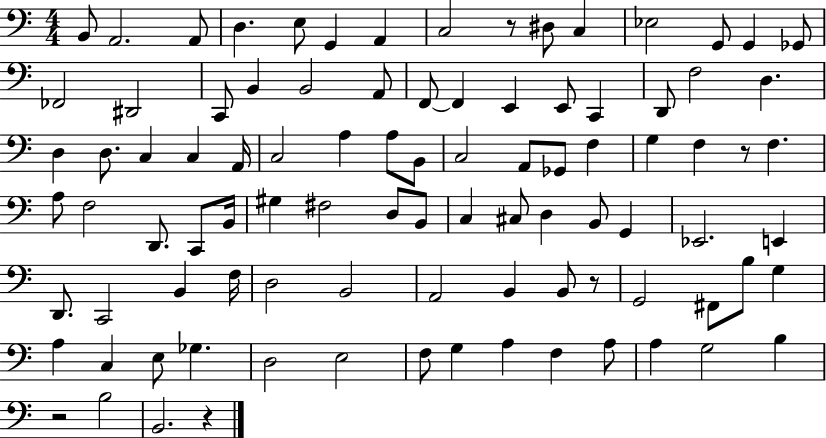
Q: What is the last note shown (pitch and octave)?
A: B2